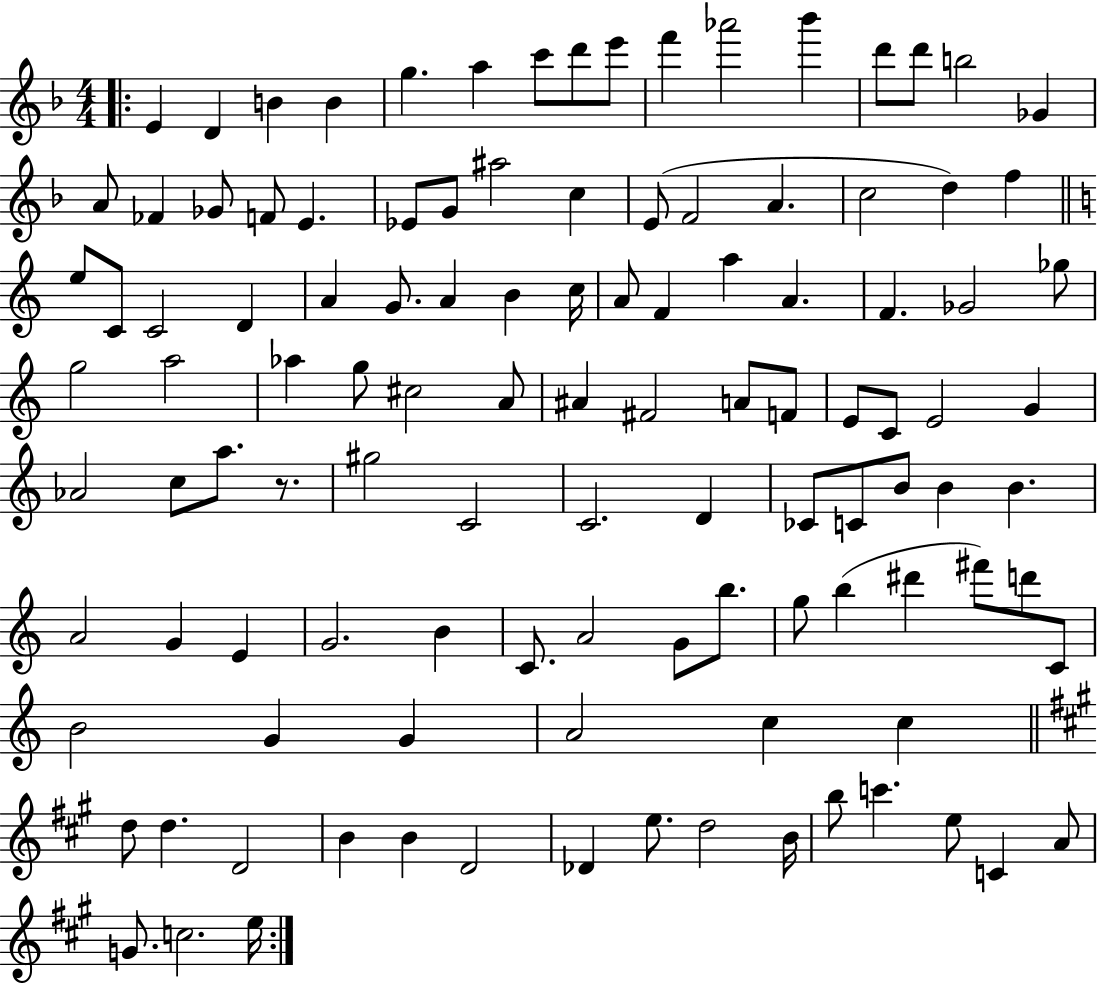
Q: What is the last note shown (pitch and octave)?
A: E5